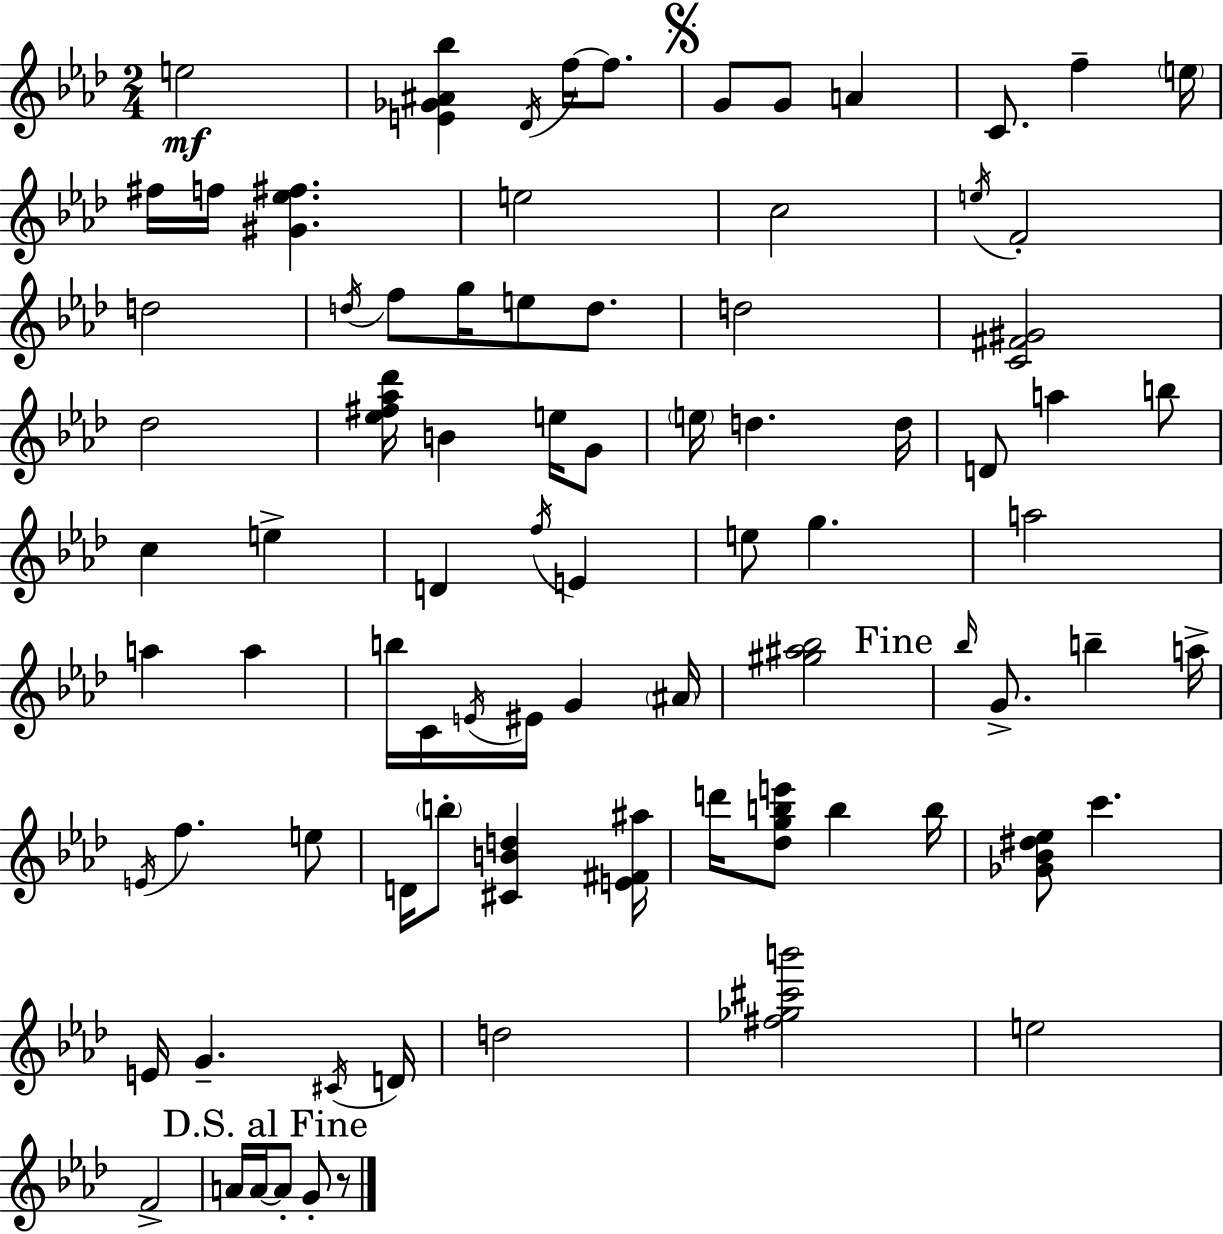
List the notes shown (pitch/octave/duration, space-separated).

E5/h [E4,Gb4,A#4,Bb5]/q {Db4/s} F5/s F5/e. G4/e G4/e A4/q C4/e. F5/q E5/s F#5/s F5/s [G#4,Eb5,F#5]/q. E5/h C5/h {E5/s} F4/h D5/h {D5/s} F5/e G5/s E5/e D5/e. D5/h [C4,F#4,G#4]/h Db5/h [Eb5,F#5,Ab5,Db6]/s B4/q E5/s G4/e E5/s D5/q. D5/s D4/e A5/q B5/e C5/q E5/q D4/q {F5/s} E4/q E5/e G5/q. A5/h A5/q A5/q B5/s C4/s {E4/s} E#4/s G4/q A#4/s [G#5,A#5,Bb5]/h {Bb5/s} G4/e. B5/q A5/s {E4/s} F5/q. E5/e D4/s B5/e [C#4,B4,D5]/q [E4,F#4,A#5]/s D6/s [Db5,G5,B5,E6]/e B5/q B5/s [Gb4,Bb4,D#5,Eb5]/e C6/q. E4/s G4/q. {C#4/s} D4/s D5/h [F#5,Gb5,C#6,B6]/h E5/h F4/h A4/s A4/s A4/e G4/e R/e